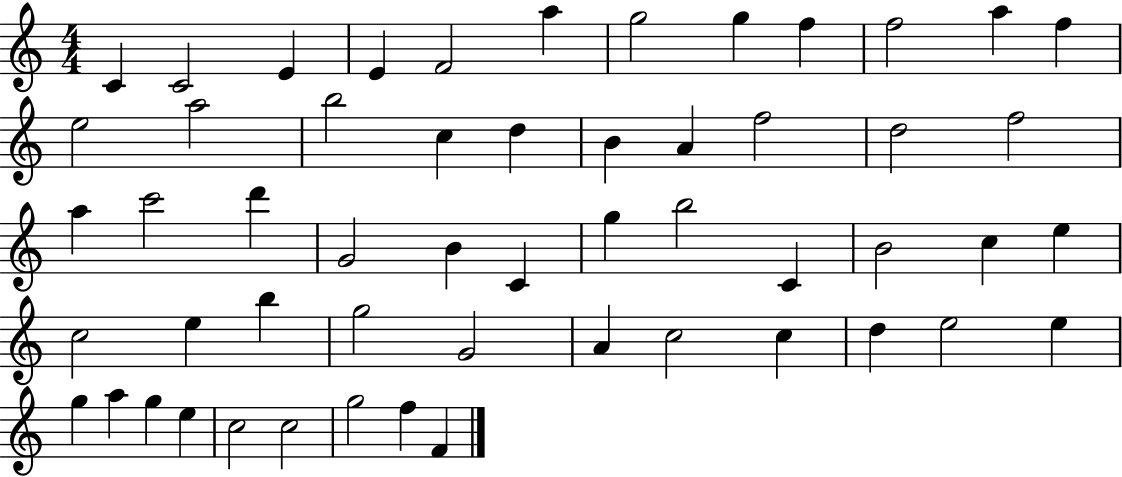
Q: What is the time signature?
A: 4/4